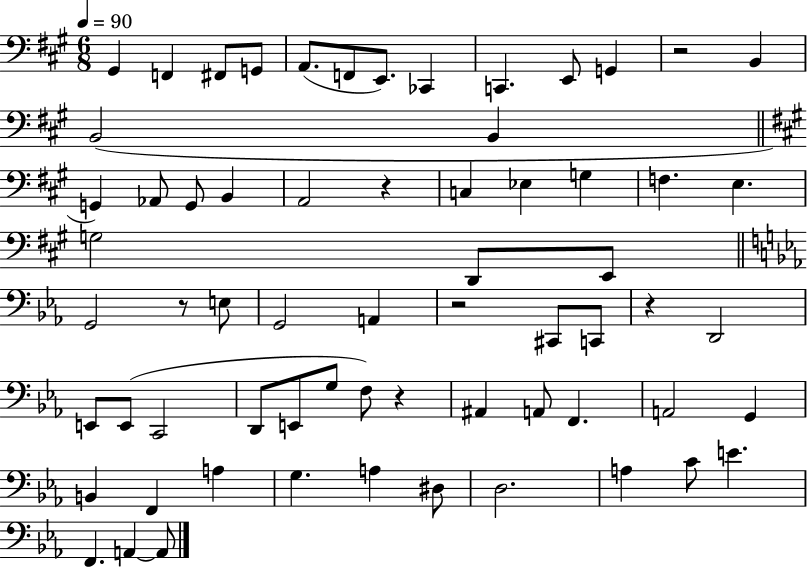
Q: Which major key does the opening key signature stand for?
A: A major